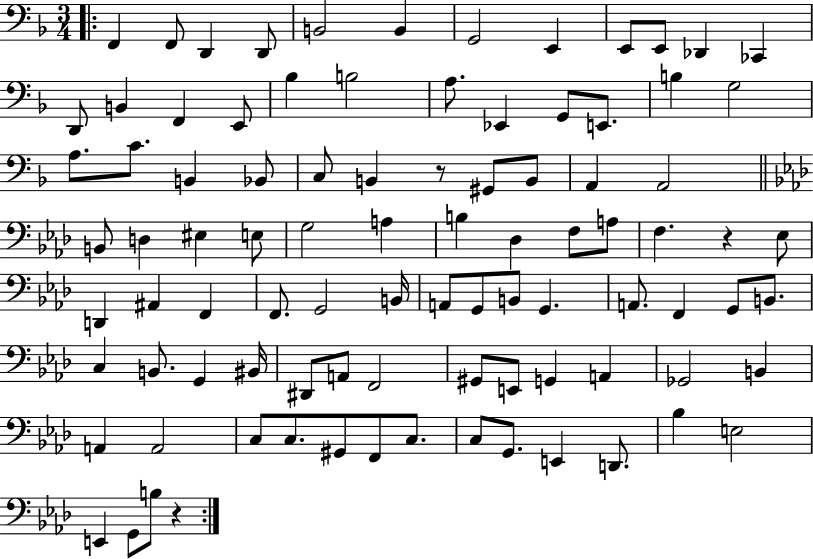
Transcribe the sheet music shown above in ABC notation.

X:1
T:
M:3/4
L:1/8
K:F clef=bass
|: F,,2 F,, D,,2 D,, | =B,,4 =B,,2 | G,,4 E,,2 | E,, E,, _D,,2 _C,,2 |
D,, =B,,2 F,,2 E,, | B,2 =B,4 | A,3/2 _E,,2 G,, =E,,3/2 | =B,2 G,4 |
A,3/2 C3/2 =B,,2 _B,, | C, =B,,2 z ^G,, =B,, | A,,2 A,,4 ||
K:Fm clef=bass
=B,, =D,2 ^E,2 =E, | G,4 =A,2 | =B,2 D,2 F, =A, | F,3 z2 E, |
=D,,2 ^A,,2 F,,2 | F,,3/2 G,,4 =B,,/2 | =A,, G,, =B,, G,,3 | =A,,3/2 F,,2 G,, =B,,3/2 |
C,2 =B,,3/2 G,,2 ^B,,/2 | ^D,, =A,, F,,4 | ^G,, =E,, =G,,2 =A,,2 | _G,,4 =B,,2 |
=A,,2 =A,,4 | C, C,3/2 ^G,, F,, C,3/2 | C, G,,3/2 =E,,2 =D,,3/2 | B,2 =E,4 |
=E,,2 G,, =B, z2 :|